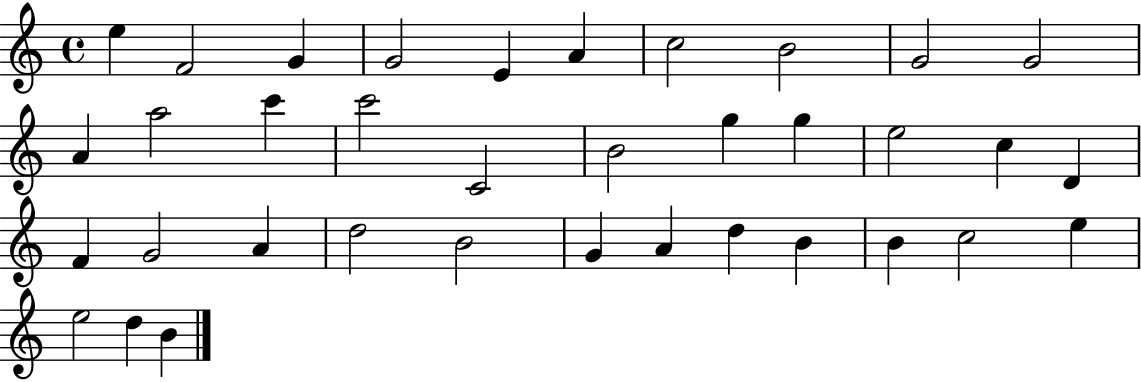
X:1
T:
M:C
L:1/8
K:C
e2 F4 G2 | G4 E2 A2 | c4 B4 | G4 G4 |
A2 a4 c'2 | c'4 C4 | B4 g2 g2 | e4 c2 D2 |
F2 G4 A2 | d4 B4 | G2 A2 d2 B2 | B2 c4 e2 |
e4 d2 B2 |]